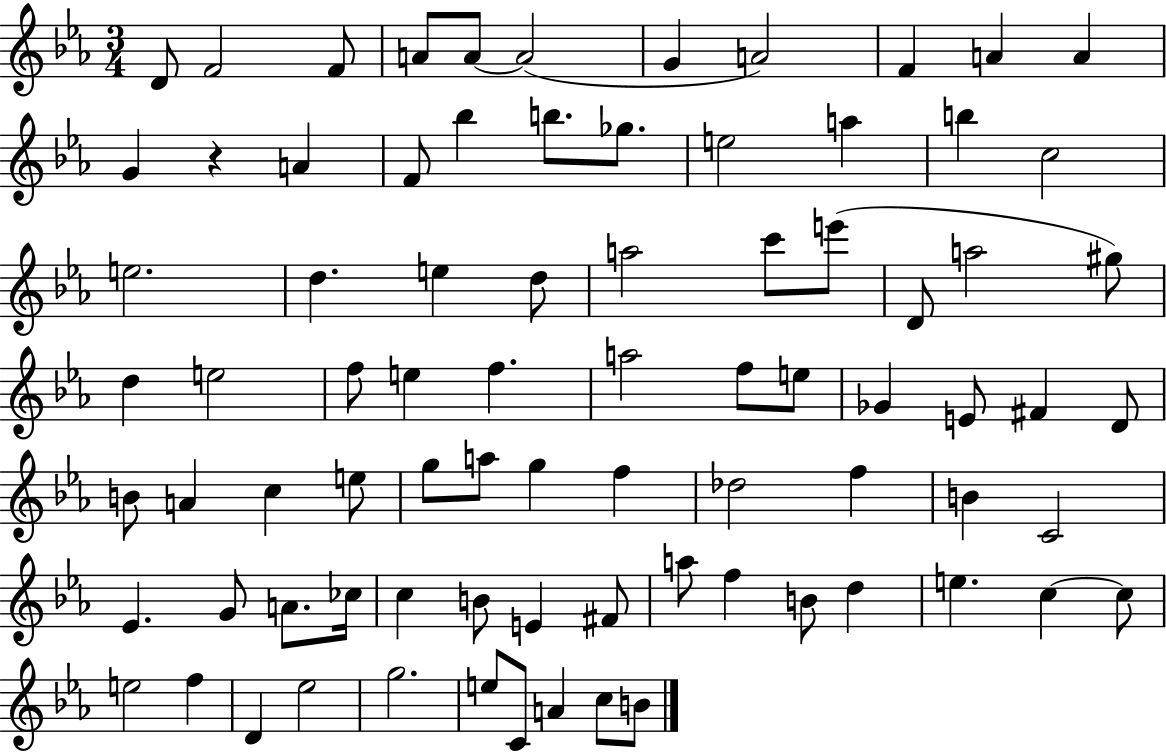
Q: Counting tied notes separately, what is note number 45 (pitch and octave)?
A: A4